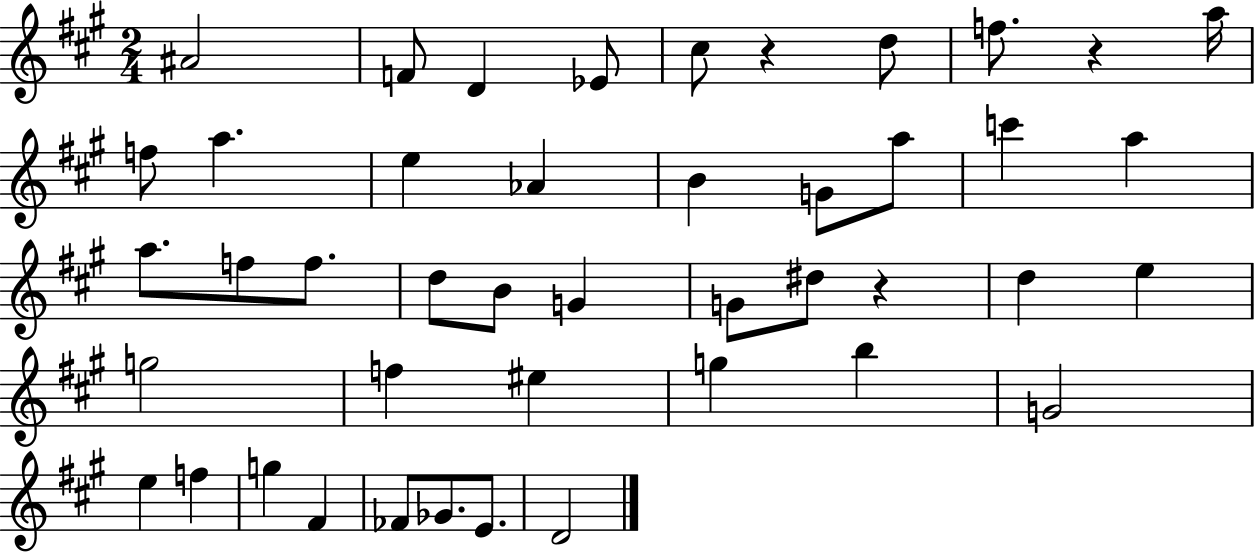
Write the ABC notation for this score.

X:1
T:
M:2/4
L:1/8
K:A
^A4 | =F D2 _E | c z2 d | =f3/2 z2 a/2 |
=f a3 | e2 _A2 | B2 =G a | =c'2 a2 |
a3/2 =f =f3/2 | d B =G2 | =G ^d z2 | d2 e2 |
=g4 | =f2 ^e2 | =g2 b2 | =G4 |
e2 =f2 | =g2 F2 | _F _G3/2 E3/2 | D4 |]